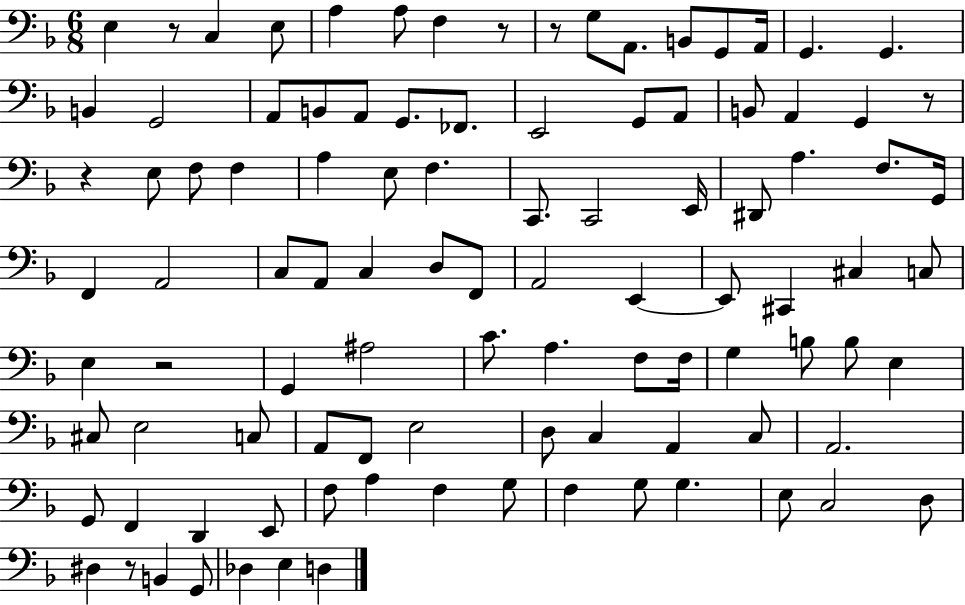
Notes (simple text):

E3/q R/e C3/q E3/e A3/q A3/e F3/q R/e R/e G3/e A2/e. B2/e G2/e A2/s G2/q. G2/q. B2/q G2/h A2/e B2/e A2/e G2/e. Fb2/e. E2/h G2/e A2/e B2/e A2/q G2/q R/e R/q E3/e F3/e F3/q A3/q E3/e F3/q. C2/e. C2/h E2/s D#2/e A3/q. F3/e. G2/s F2/q A2/h C3/e A2/e C3/q D3/e F2/e A2/h E2/q E2/e C#2/q C#3/q C3/e E3/q R/h G2/q A#3/h C4/e. A3/q. F3/e F3/s G3/q B3/e B3/e E3/q C#3/e E3/h C3/e A2/e F2/e E3/h D3/e C3/q A2/q C3/e A2/h. G2/e F2/q D2/q E2/e F3/e A3/q F3/q G3/e F3/q G3/e G3/q. E3/e C3/h D3/e D#3/q R/e B2/q G2/e Db3/q E3/q D3/q